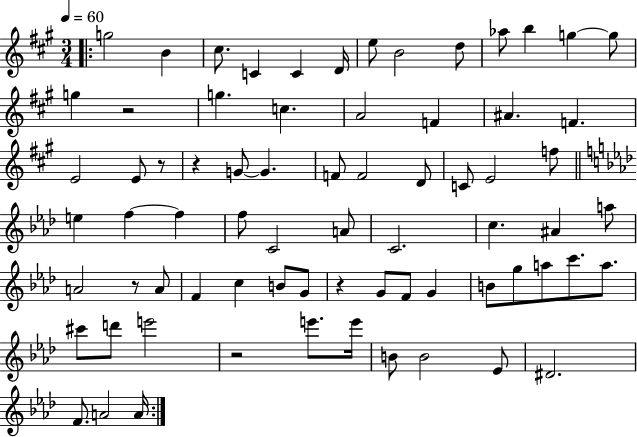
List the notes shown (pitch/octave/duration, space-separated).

G5/h B4/q C#5/e. C4/q C4/q D4/s E5/e B4/h D5/e Ab5/e B5/q G5/q G5/e G5/q R/h G5/q. C5/q. A4/h F4/q A#4/q. F4/q. E4/h E4/e R/e R/q G4/e G4/q. F4/e F4/h D4/e C4/e E4/h F5/e E5/q F5/q F5/q F5/e C4/h A4/e C4/h. C5/q. A#4/q A5/e A4/h R/e A4/e F4/q C5/q B4/e G4/e R/q G4/e F4/e G4/q B4/e G5/e A5/e C6/e. A5/e. C#6/e D6/e E6/h R/h E6/e. E6/s B4/e B4/h Eb4/e D#4/h. F4/e. A4/h A4/s